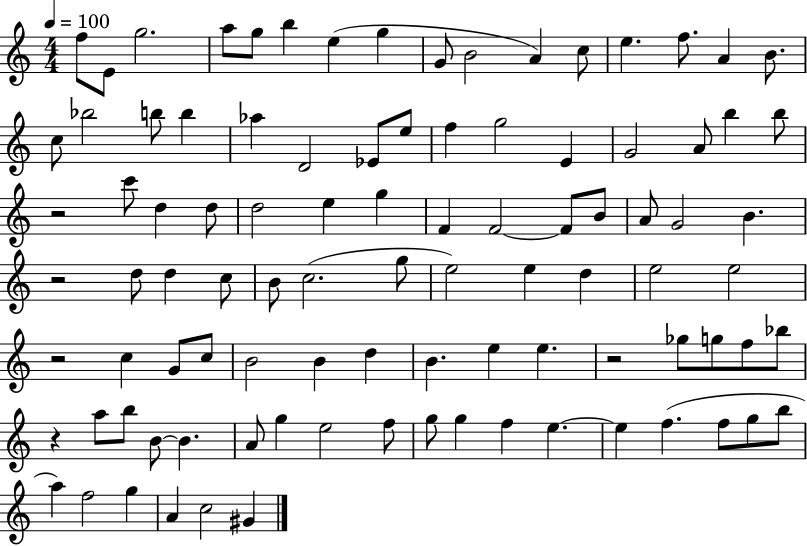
F5/e E4/e G5/h. A5/e G5/e B5/q E5/q G5/q G4/e B4/h A4/q C5/e E5/q. F5/e. A4/q B4/e. C5/e Bb5/h B5/e B5/q Ab5/q D4/h Eb4/e E5/e F5/q G5/h E4/q G4/h A4/e B5/q B5/e R/h C6/e D5/q D5/e D5/h E5/q G5/q F4/q F4/h F4/e B4/e A4/e G4/h B4/q. R/h D5/e D5/q C5/e B4/e C5/h. G5/e E5/h E5/q D5/q E5/h E5/h R/h C5/q G4/e C5/e B4/h B4/q D5/q B4/q. E5/q E5/q. R/h Gb5/e G5/e F5/e Bb5/e R/q A5/e B5/e B4/e B4/q. A4/e G5/q E5/h F5/e G5/e G5/q F5/q E5/q. E5/q F5/q. F5/e G5/e B5/e A5/q F5/h G5/q A4/q C5/h G#4/q